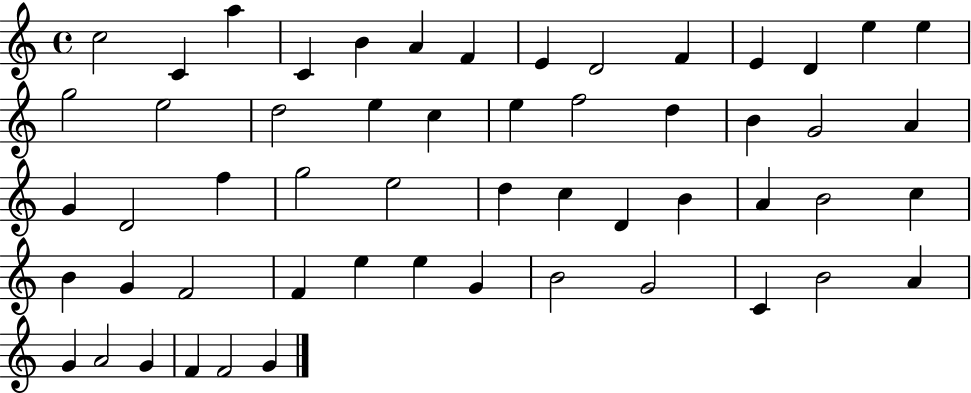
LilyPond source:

{
  \clef treble
  \time 4/4
  \defaultTimeSignature
  \key c \major
  c''2 c'4 a''4 | c'4 b'4 a'4 f'4 | e'4 d'2 f'4 | e'4 d'4 e''4 e''4 | \break g''2 e''2 | d''2 e''4 c''4 | e''4 f''2 d''4 | b'4 g'2 a'4 | \break g'4 d'2 f''4 | g''2 e''2 | d''4 c''4 d'4 b'4 | a'4 b'2 c''4 | \break b'4 g'4 f'2 | f'4 e''4 e''4 g'4 | b'2 g'2 | c'4 b'2 a'4 | \break g'4 a'2 g'4 | f'4 f'2 g'4 | \bar "|."
}